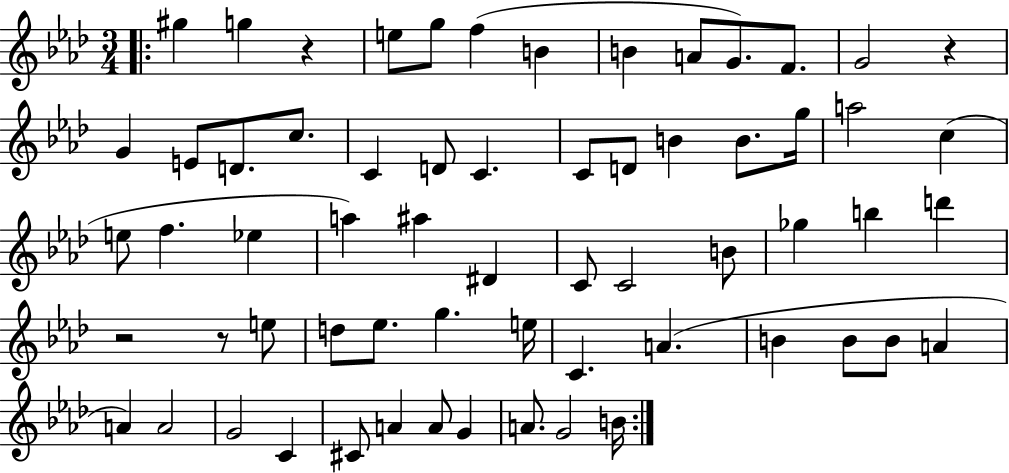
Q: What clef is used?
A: treble